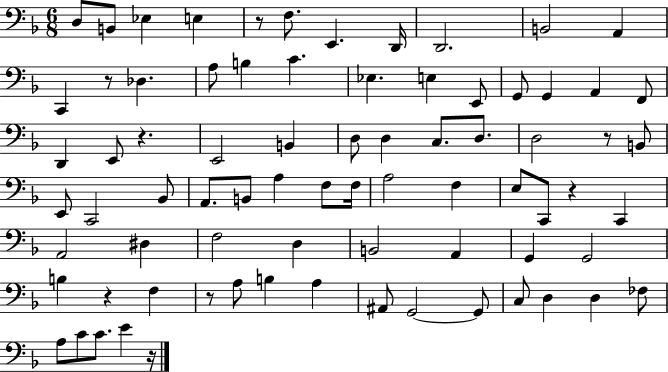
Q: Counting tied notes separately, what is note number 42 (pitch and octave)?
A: F3